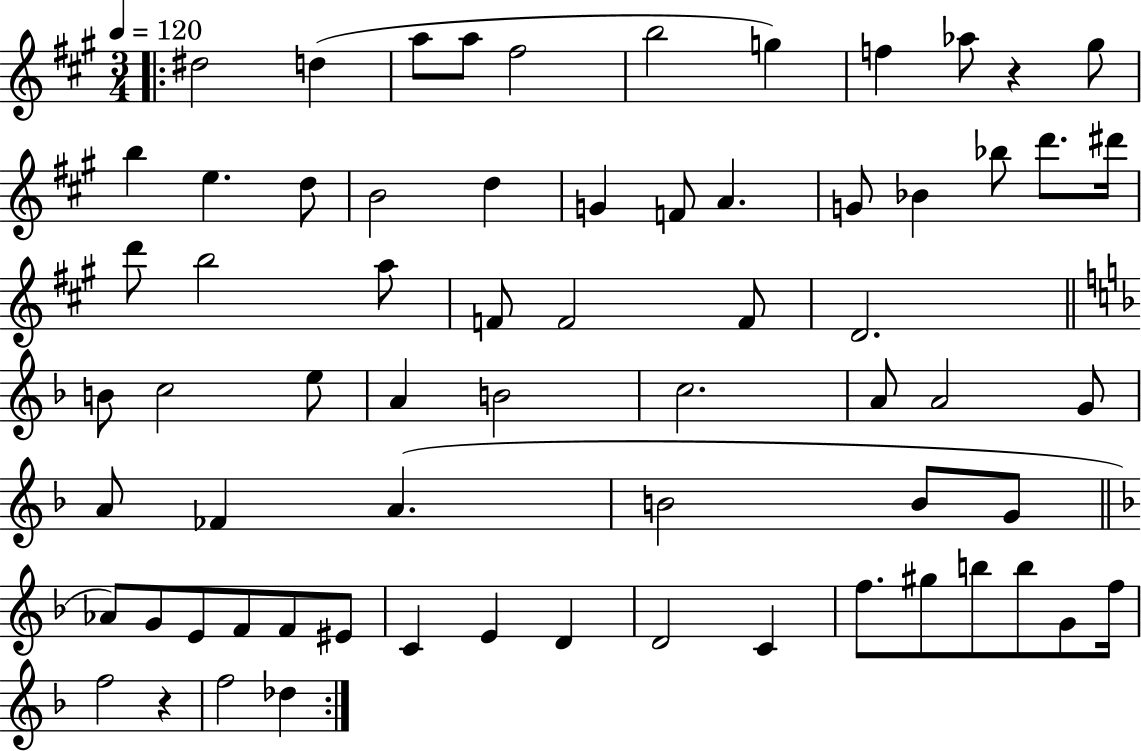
D#5/h D5/q A5/e A5/e F#5/h B5/h G5/q F5/q Ab5/e R/q G#5/e B5/q E5/q. D5/e B4/h D5/q G4/q F4/e A4/q. G4/e Bb4/q Bb5/e D6/e. D#6/s D6/e B5/h A5/e F4/e F4/h F4/e D4/h. B4/e C5/h E5/e A4/q B4/h C5/h. A4/e A4/h G4/e A4/e Fb4/q A4/q. B4/h B4/e G4/e Ab4/e G4/e E4/e F4/e F4/e E#4/e C4/q E4/q D4/q D4/h C4/q F5/e. G#5/e B5/e B5/e G4/e F5/s F5/h R/q F5/h Db5/q